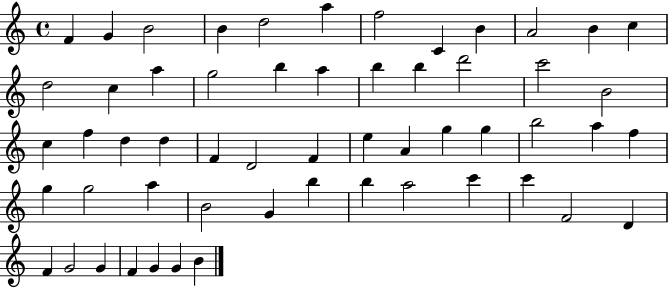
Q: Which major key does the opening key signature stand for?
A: C major